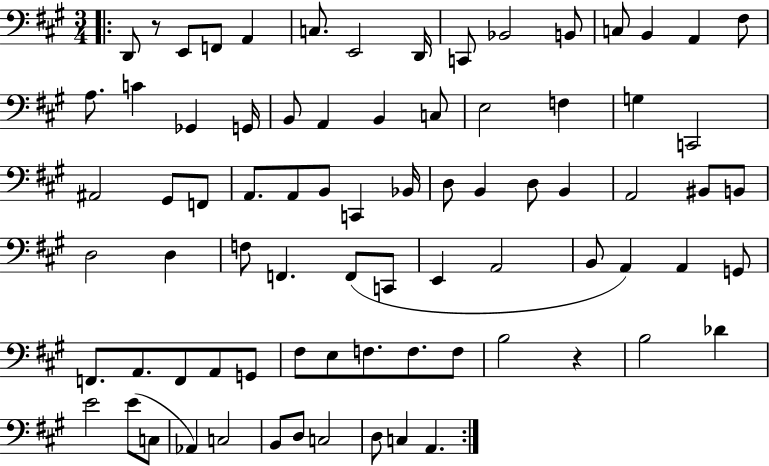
{
  \clef bass
  \numericTimeSignature
  \time 3/4
  \key a \major
  \repeat volta 2 { \bar ".|:" d,8 r8 e,8 f,8 a,4 | c8. e,2 d,16 | c,8 bes,2 b,8 | c8 b,4 a,4 fis8 | \break a8. c'4 ges,4 g,16 | b,8 a,4 b,4 c8 | e2 f4 | g4 c,2 | \break ais,2 gis,8 f,8 | a,8. a,8 b,8 c,4 bes,16 | d8 b,4 d8 b,4 | a,2 bis,8 b,8 | \break d2 d4 | f8 f,4. f,8( c,8 | e,4 a,2 | b,8 a,4) a,4 g,8 | \break f,8. a,8. f,8 a,8 g,8 | fis8 e8 f8. f8. f8 | b2 r4 | b2 des'4 | \break e'2 e'8( c8 | aes,4) c2 | b,8 d8 c2 | d8 c4 a,4. | \break }
}